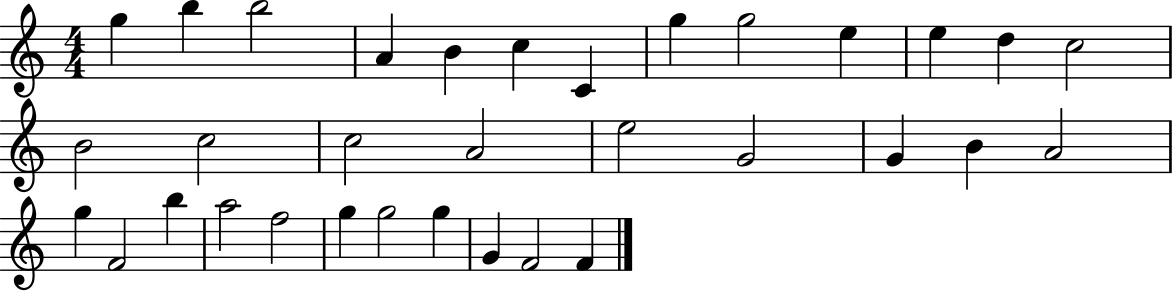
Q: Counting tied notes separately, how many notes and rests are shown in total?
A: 33